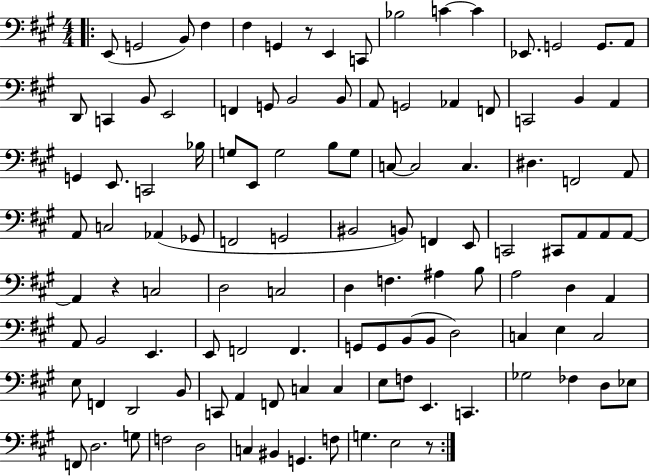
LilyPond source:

{
  \clef bass
  \numericTimeSignature
  \time 4/4
  \key a \major
  \repeat volta 2 { \bar ".|:" e,8( g,2 b,8) fis4 | fis4 g,4 r8 e,4 c,8 | bes2 c'4~ c'4 | ees,8. g,2 g,8. a,8 | \break d,8 c,4 b,8 e,2 | f,4 g,8 b,2 b,8 | a,8 g,2 aes,4 f,8 | c,2 b,4 a,4 | \break g,4 e,8. c,2 bes16 | g8 e,8 g2 b8 g8 | c8~ c2 c4. | dis4. f,2 a,8 | \break a,8 c2 aes,4( ges,8 | f,2 g,2 | bis,2 b,8) f,4 e,8 | c,2 cis,8 a,8 a,8 a,8~ | \break a,4 r4 c2 | d2 c2 | d4 f4. ais4 b8 | a2 d4 a,4 | \break a,8 b,2 e,4. | e,8 f,2 f,4. | g,8 g,8 b,8( b,8 d2) | c4 e4 c2 | \break e8 f,4 d,2 b,8 | c,8 a,4 f,8 c4 c4 | e8 f8 e,4. c,4. | ges2 fes4 d8 ees8 | \break f,8 d2. g8 | f2 d2 | c4 bis,4 g,4. f8 | g4. e2 r8 | \break }
}